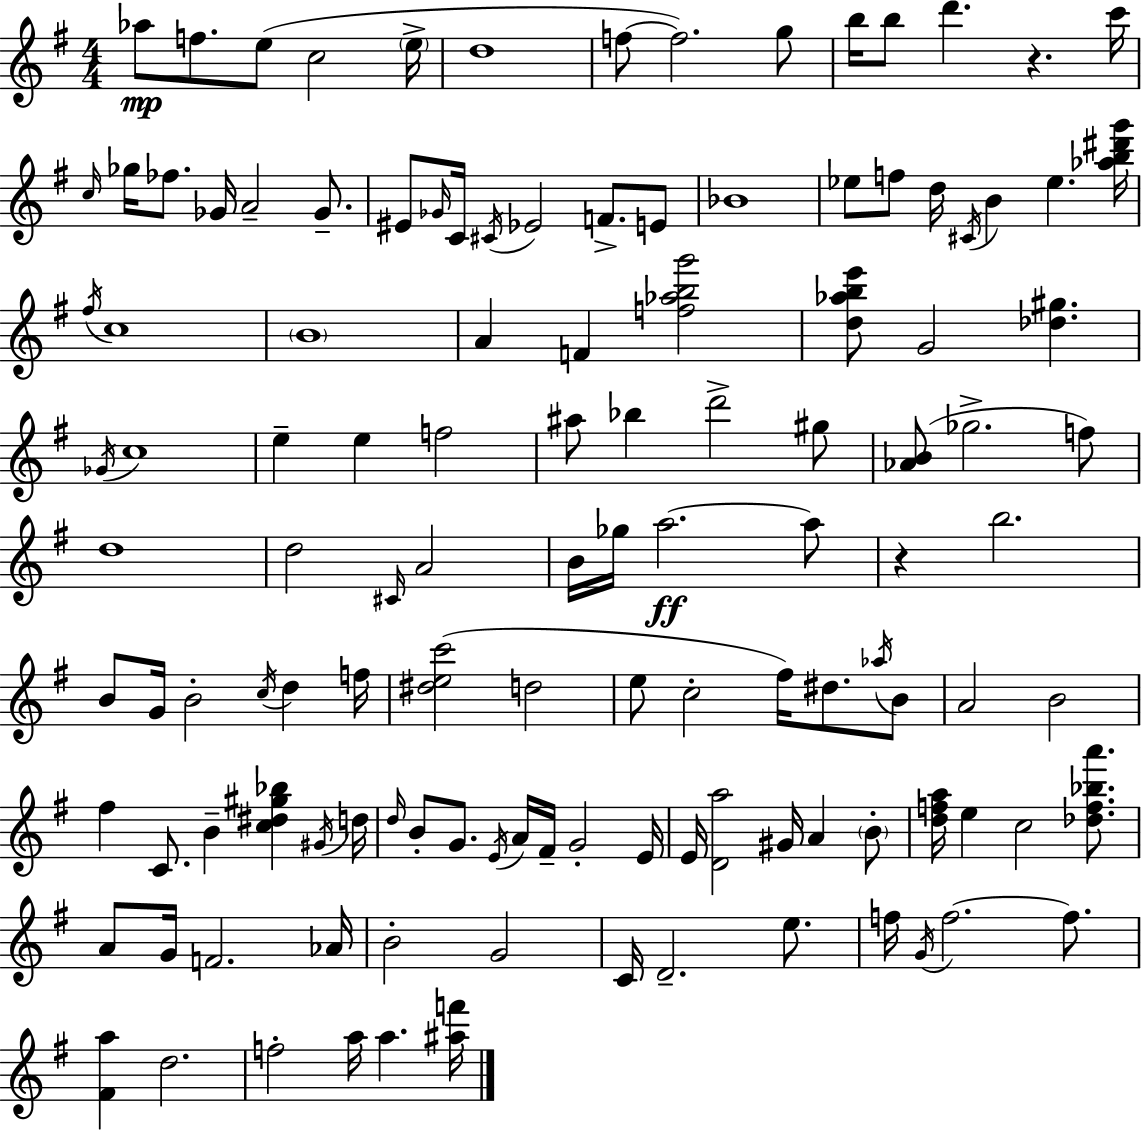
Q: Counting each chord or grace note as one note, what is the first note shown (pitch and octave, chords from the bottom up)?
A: Ab5